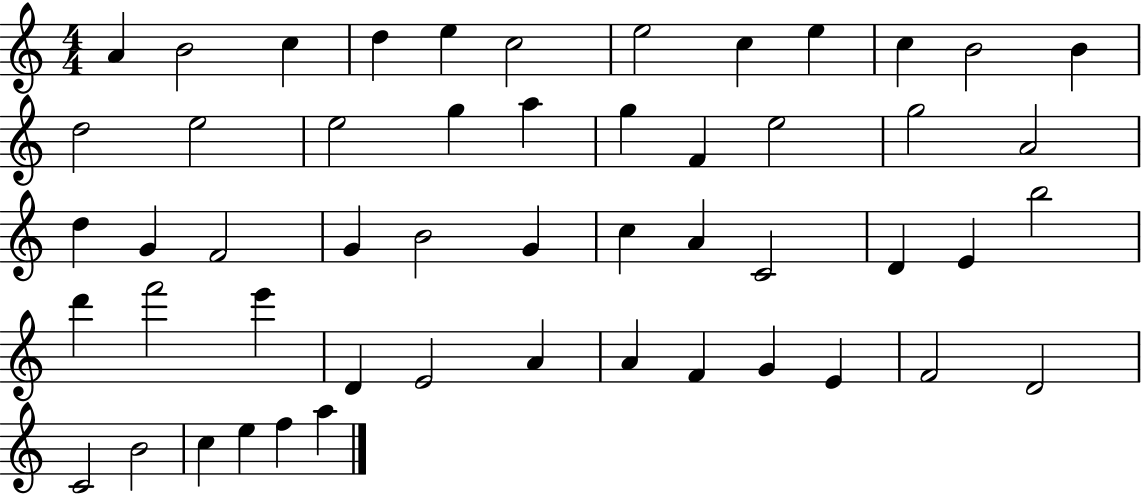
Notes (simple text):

A4/q B4/h C5/q D5/q E5/q C5/h E5/h C5/q E5/q C5/q B4/h B4/q D5/h E5/h E5/h G5/q A5/q G5/q F4/q E5/h G5/h A4/h D5/q G4/q F4/h G4/q B4/h G4/q C5/q A4/q C4/h D4/q E4/q B5/h D6/q F6/h E6/q D4/q E4/h A4/q A4/q F4/q G4/q E4/q F4/h D4/h C4/h B4/h C5/q E5/q F5/q A5/q